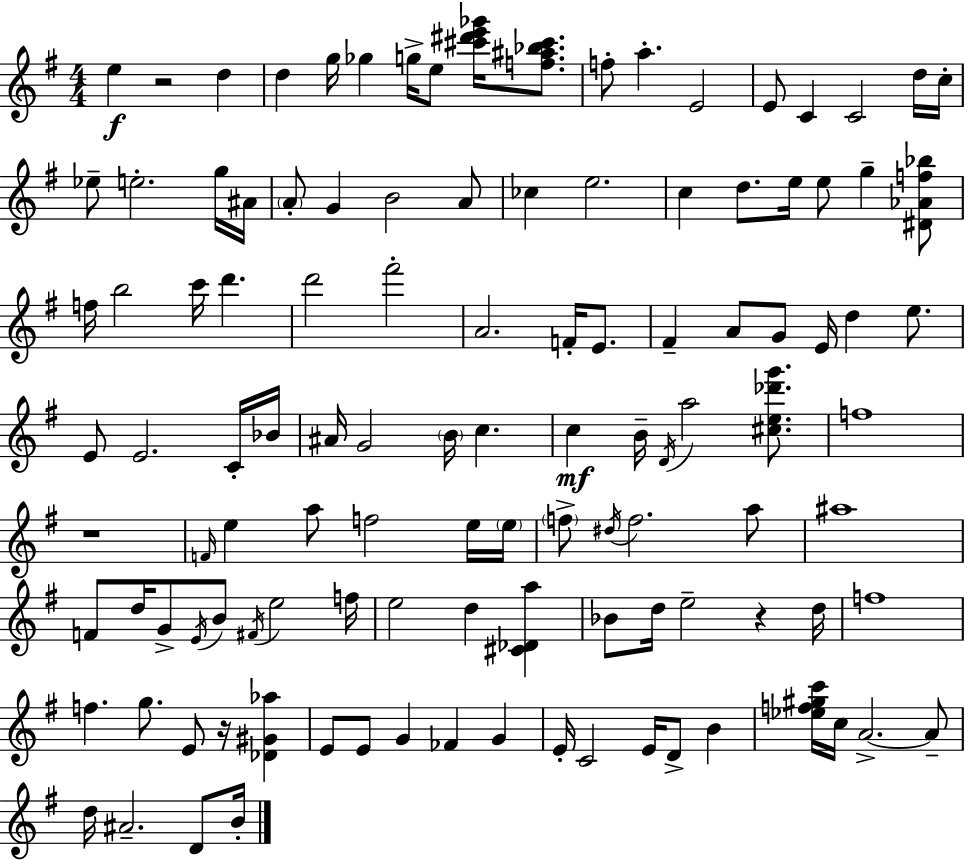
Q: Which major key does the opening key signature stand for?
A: G major